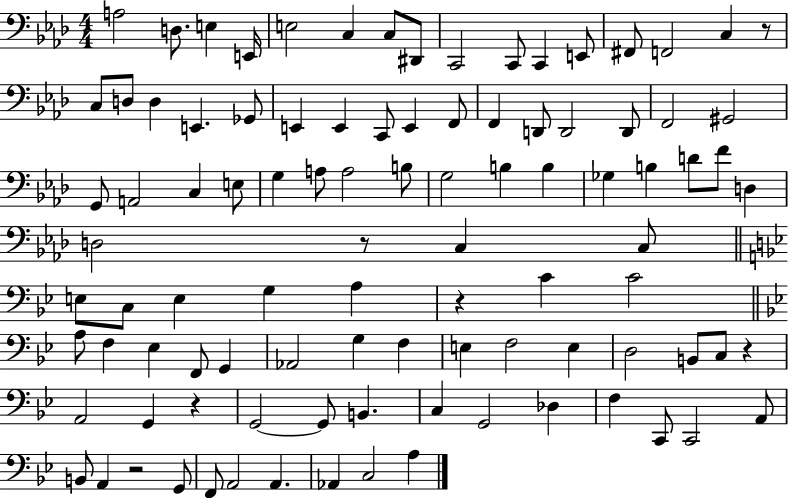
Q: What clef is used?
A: bass